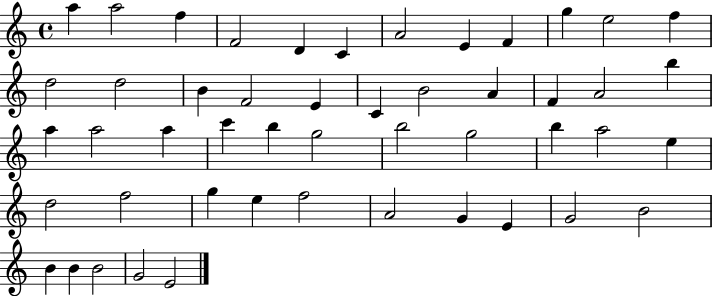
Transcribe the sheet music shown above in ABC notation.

X:1
T:
M:C
L:1/8
K:C
a2 a4 f2 | F4 D2 C2 | A4 E2 F2 | g2 e4 f2 |
d4 d4 | B2 F4 E2 | C2 B4 A2 | F2 A4 b2 |
a2 a4 a2 | c'2 b2 g4 | b4 g4 | b2 a4 e2 |
d4 f4 | g2 e2 f4 | A4 G2 E2 | G4 B4 |
B2 B2 B4 | G4 E4 |]